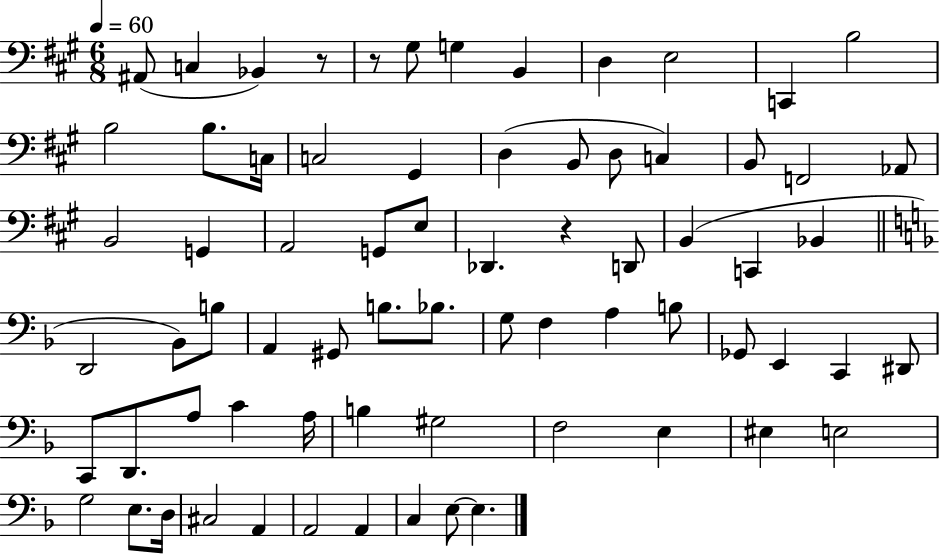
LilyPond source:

{
  \clef bass
  \numericTimeSignature
  \time 6/8
  \key a \major
  \tempo 4 = 60
  ais,8( c4 bes,4) r8 | r8 gis8 g4 b,4 | d4 e2 | c,4 b2 | \break b2 b8. c16 | c2 gis,4 | d4( b,8 d8 c4) | b,8 f,2 aes,8 | \break b,2 g,4 | a,2 g,8 e8 | des,4. r4 d,8 | b,4( c,4 bes,4 | \break \bar "||" \break \key f \major d,2 bes,8) b8 | a,4 gis,8 b8. bes8. | g8 f4 a4 b8 | ges,8 e,4 c,4 dis,8 | \break c,8 d,8. a8 c'4 a16 | b4 gis2 | f2 e4 | eis4 e2 | \break g2 e8. d16 | cis2 a,4 | a,2 a,4 | c4 e8~ e4. | \break \bar "|."
}